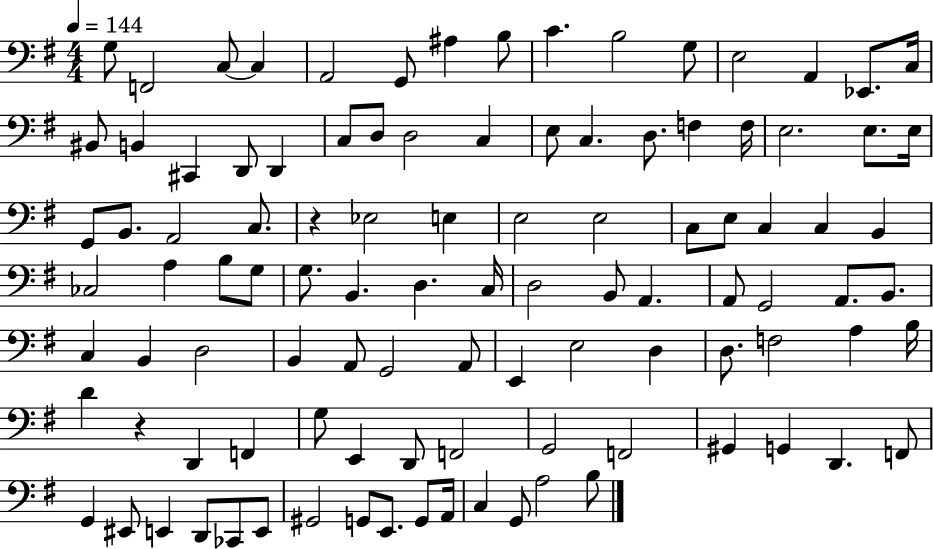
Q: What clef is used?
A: bass